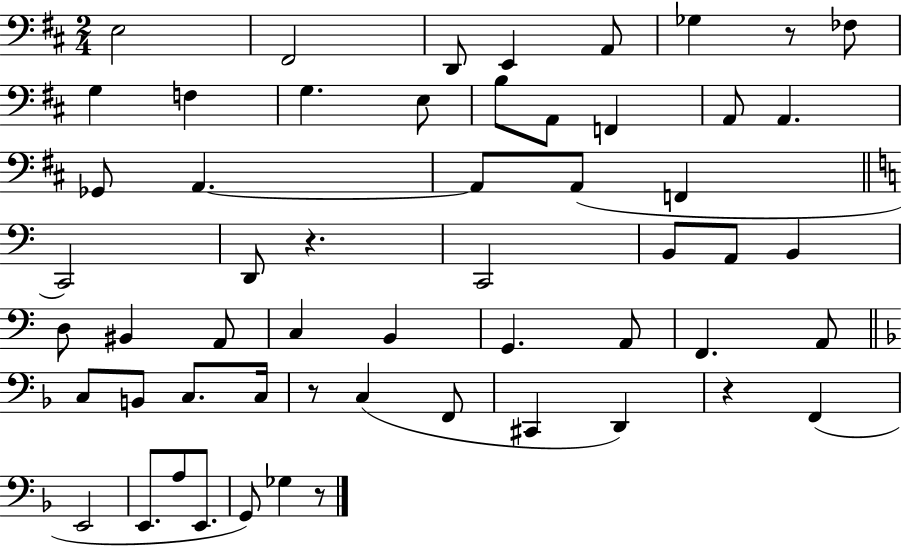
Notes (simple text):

E3/h F#2/h D2/e E2/q A2/e Gb3/q R/e Fb3/e G3/q F3/q G3/q. E3/e B3/e A2/e F2/q A2/e A2/q. Gb2/e A2/q. A2/e A2/e F2/q C2/h D2/e R/q. C2/h B2/e A2/e B2/q D3/e B#2/q A2/e C3/q B2/q G2/q. A2/e F2/q. A2/e C3/e B2/e C3/e. C3/s R/e C3/q F2/e C#2/q D2/q R/q F2/q E2/h E2/e. A3/e E2/e. G2/e Gb3/q R/e